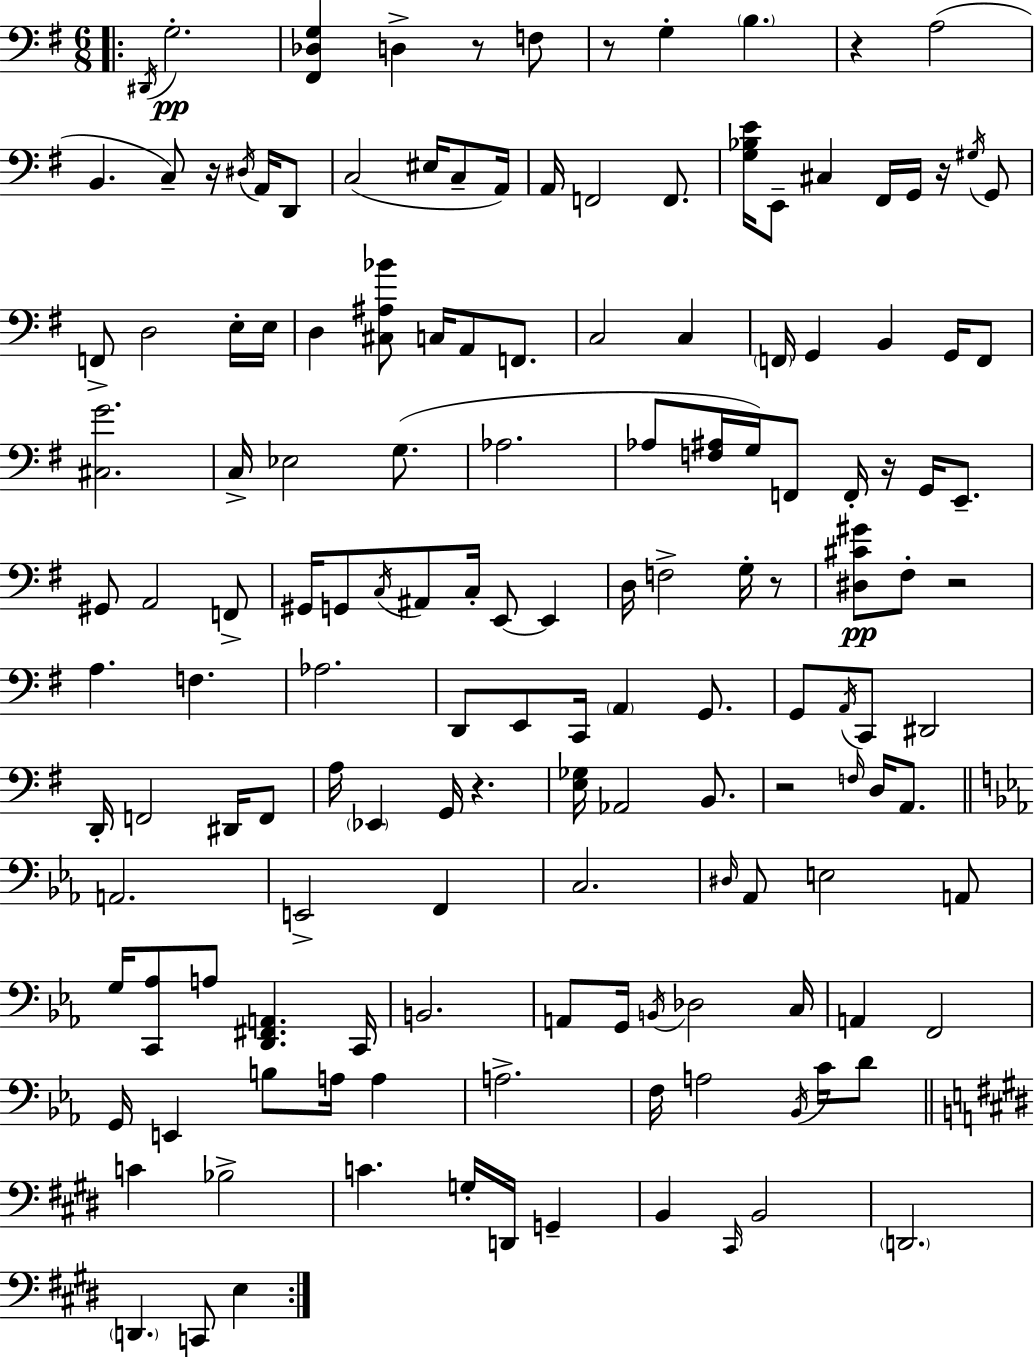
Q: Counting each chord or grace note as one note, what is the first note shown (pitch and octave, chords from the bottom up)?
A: D#2